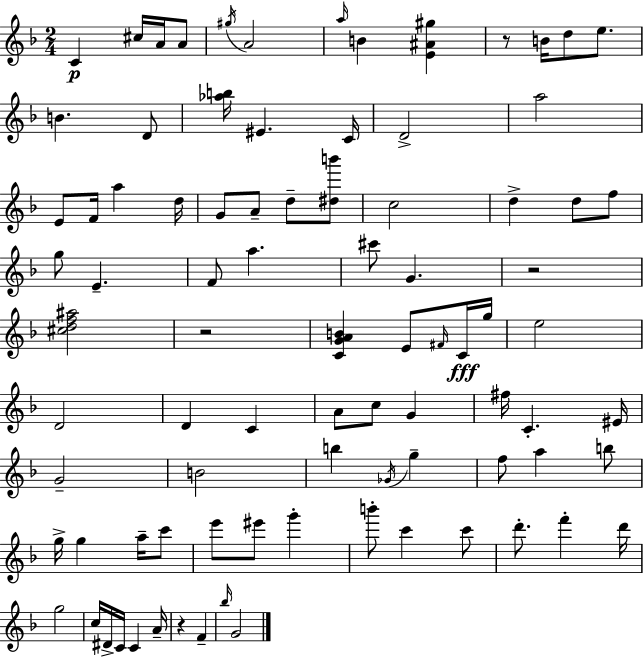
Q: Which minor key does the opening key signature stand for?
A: D minor